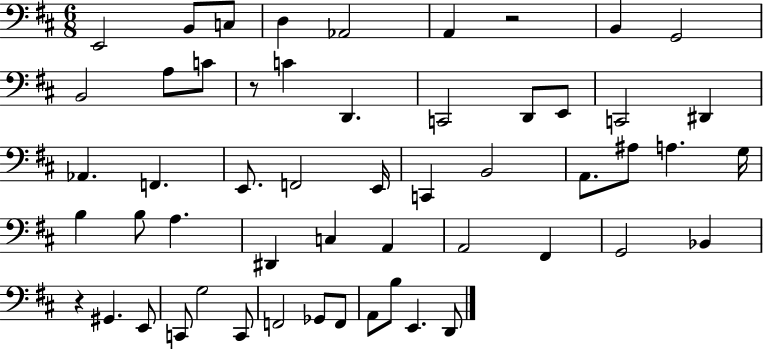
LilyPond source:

{
  \clef bass
  \numericTimeSignature
  \time 6/8
  \key d \major
  e,2 b,8 c8 | d4 aes,2 | a,4 r2 | b,4 g,2 | \break b,2 a8 c'8 | r8 c'4 d,4. | c,2 d,8 e,8 | c,2 dis,4 | \break aes,4. f,4. | e,8. f,2 e,16 | c,4 b,2 | a,8. ais8 a4. g16 | \break b4 b8 a4. | dis,4 c4 a,4 | a,2 fis,4 | g,2 bes,4 | \break r4 gis,4. e,8 | c,8 g2 c,8 | f,2 ges,8 f,8 | a,8 b8 e,4. d,8 | \break \bar "|."
}